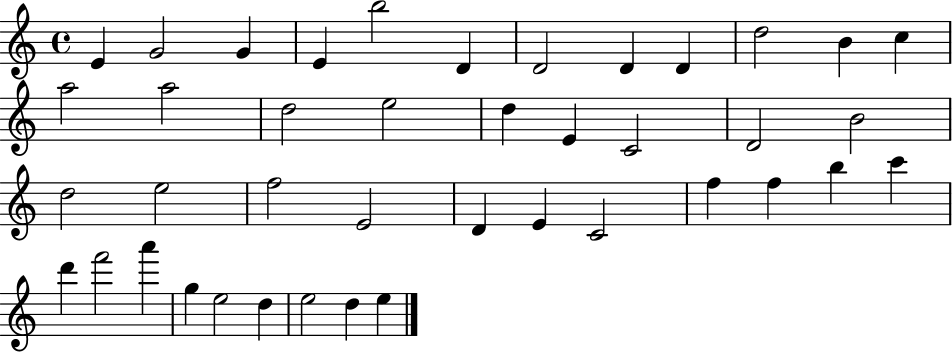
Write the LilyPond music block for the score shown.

{
  \clef treble
  \time 4/4
  \defaultTimeSignature
  \key c \major
  e'4 g'2 g'4 | e'4 b''2 d'4 | d'2 d'4 d'4 | d''2 b'4 c''4 | \break a''2 a''2 | d''2 e''2 | d''4 e'4 c'2 | d'2 b'2 | \break d''2 e''2 | f''2 e'2 | d'4 e'4 c'2 | f''4 f''4 b''4 c'''4 | \break d'''4 f'''2 a'''4 | g''4 e''2 d''4 | e''2 d''4 e''4 | \bar "|."
}